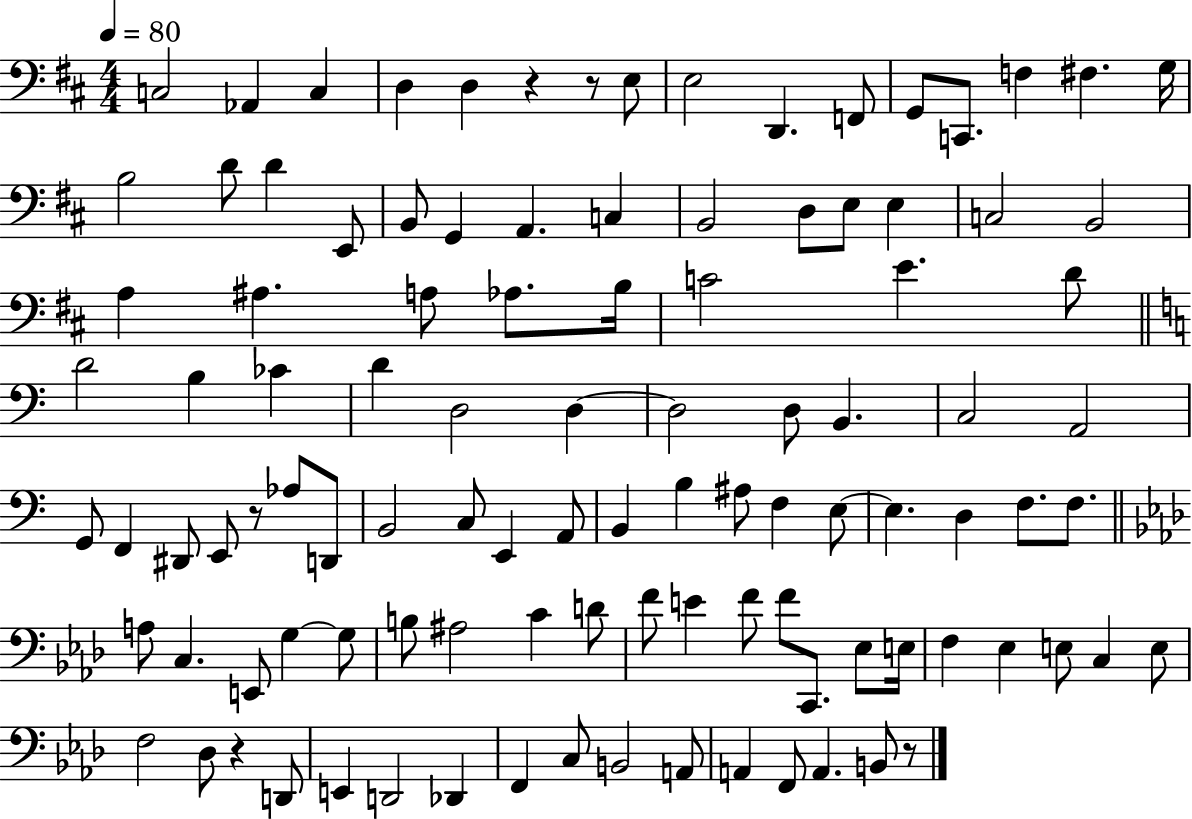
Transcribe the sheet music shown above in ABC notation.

X:1
T:
M:4/4
L:1/8
Q:1/4=80
K:D clef=bass
=C,4 _A,,2 =C,2 | D,2 D,2 z2 z E, | E,4 D,,3 =F,, | G,, =C,,3/2 =F,2 ^F,3 G,/2 |
B,4 D D2 E,, | B,, G,,2 A,,3 =C,2 | B,,4 D, E, E,2 | =C,4 B,,4 |
A,2 ^A,3 =A, _A,3/2 B,/2 | =C4 E3 D ||
K:Am clef=bass
D4 B,2 _C2 | D2 D,4 D,2- | D,4 D, B,,3 | C,4 A,,4 |
G,, F,,2 ^D,, E,, z _A, =D,, | B,,4 C, E,,2 A,, | B,,2 B,2 ^A, F,2 E,- | E,3 D,2 F,3/2 F,3/2 ||
K:Fm clef=bass
=A, C,3 =E,, G,2- G, | =B, ^A,4 C2 =D | F =E2 F F C,,3/2 _E, =E,/2 | F,2 E,2 =E, C,2 =E, |
F,4 D, z2 =D,, | =E,,2 =D,,4 _D,,2 | F,,2 C, =B,,4 =A,, | =A,,2 F,, =A,,3 =B,, z |]